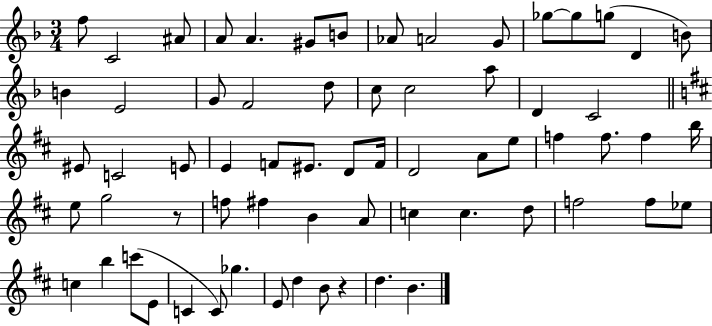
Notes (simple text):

F5/e C4/h A#4/e A4/e A4/q. G#4/e B4/e Ab4/e A4/h G4/e Gb5/e Gb5/e G5/e D4/q B4/e B4/q E4/h G4/e F4/h D5/e C5/e C5/h A5/e D4/q C4/h E#4/e C4/h E4/e E4/q F4/e E#4/e. D4/e F4/s D4/h A4/e E5/e F5/q F5/e. F5/q B5/s E5/e G5/h R/e F5/e F#5/q B4/q A4/e C5/q C5/q. D5/e F5/h F5/e Eb5/e C5/q B5/q C6/e E4/e C4/q C4/e Gb5/q. E4/e D5/q B4/e R/q D5/q. B4/q.